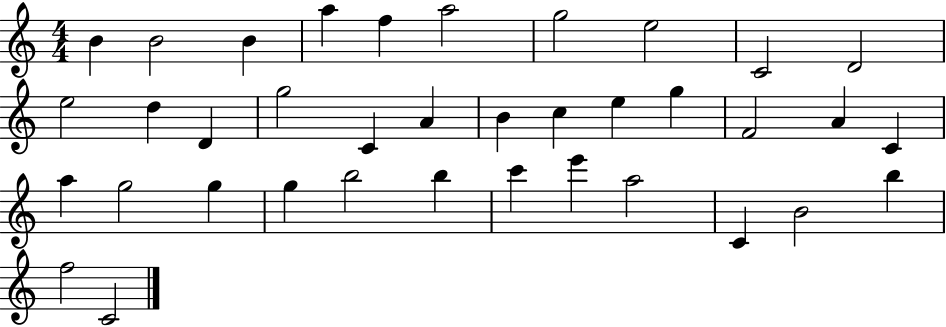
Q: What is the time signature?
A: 4/4